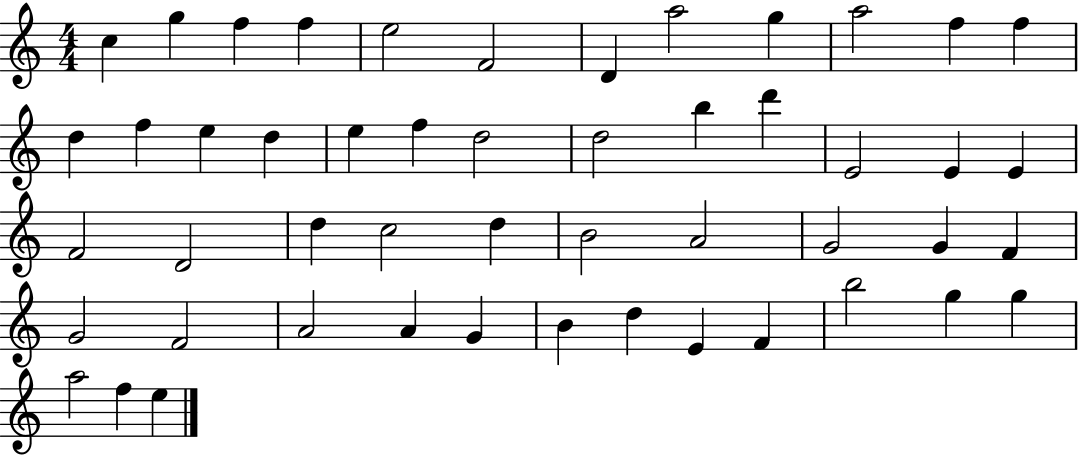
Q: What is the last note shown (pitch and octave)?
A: E5